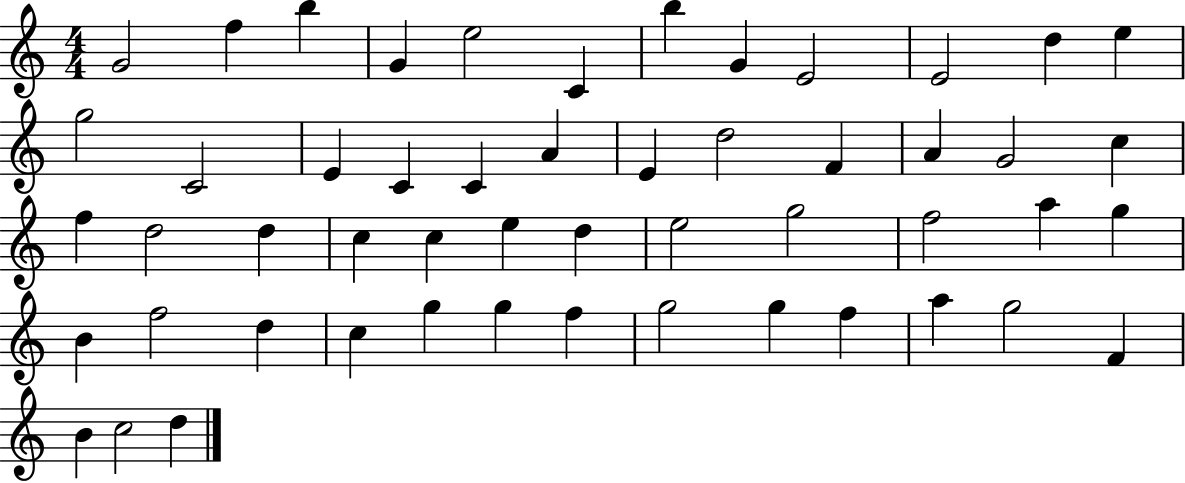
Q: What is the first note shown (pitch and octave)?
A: G4